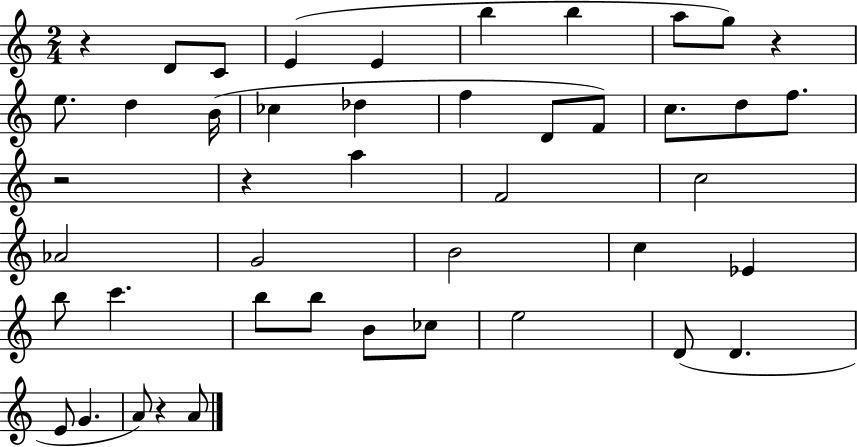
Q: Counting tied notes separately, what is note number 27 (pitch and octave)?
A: Eb4